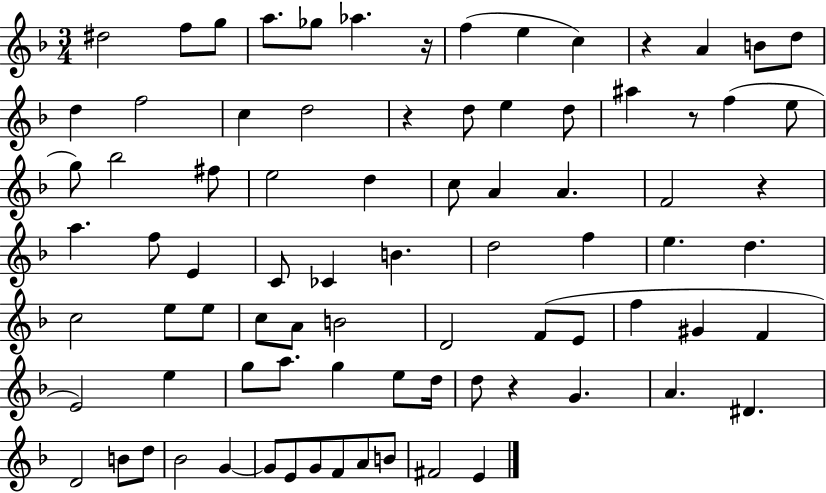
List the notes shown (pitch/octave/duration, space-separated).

D#5/h F5/e G5/e A5/e. Gb5/e Ab5/q. R/s F5/q E5/q C5/q R/q A4/q B4/e D5/e D5/q F5/h C5/q D5/h R/q D5/e E5/q D5/e A#5/q R/e F5/q E5/e G5/e Bb5/h F#5/e E5/h D5/q C5/e A4/q A4/q. F4/h R/q A5/q. F5/e E4/q C4/e Cb4/q B4/q. D5/h F5/q E5/q. D5/q. C5/h E5/e E5/e C5/e A4/e B4/h D4/h F4/e E4/e F5/q G#4/q F4/q E4/h E5/q G5/e A5/e. G5/q E5/e D5/s D5/e R/q G4/q. A4/q. D#4/q. D4/h B4/e D5/e Bb4/h G4/q G4/e E4/e G4/e F4/e A4/e B4/e F#4/h E4/q